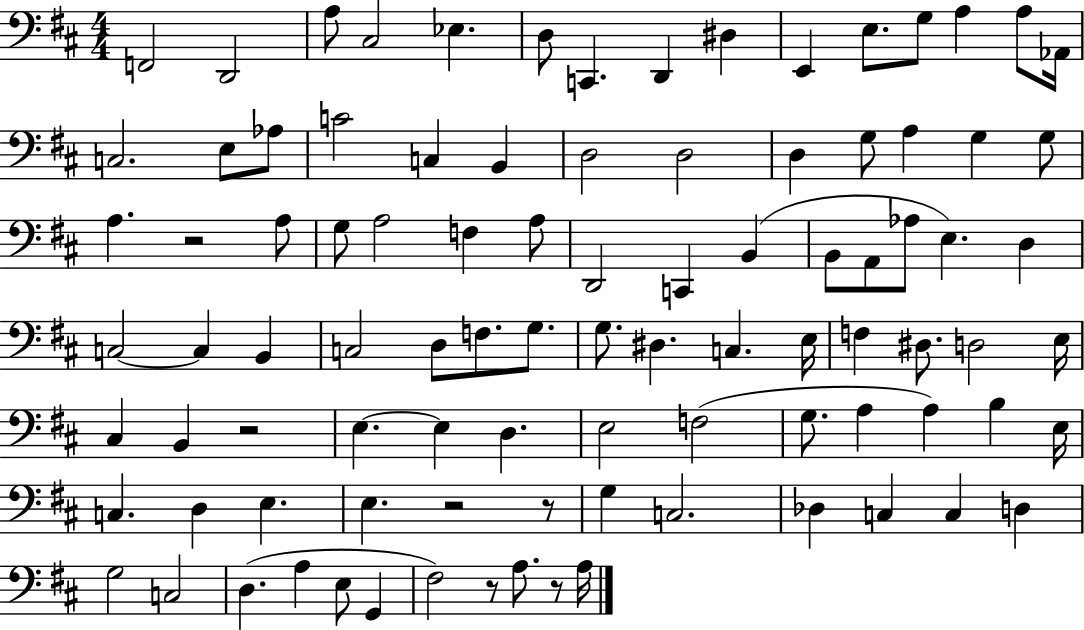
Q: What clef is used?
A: bass